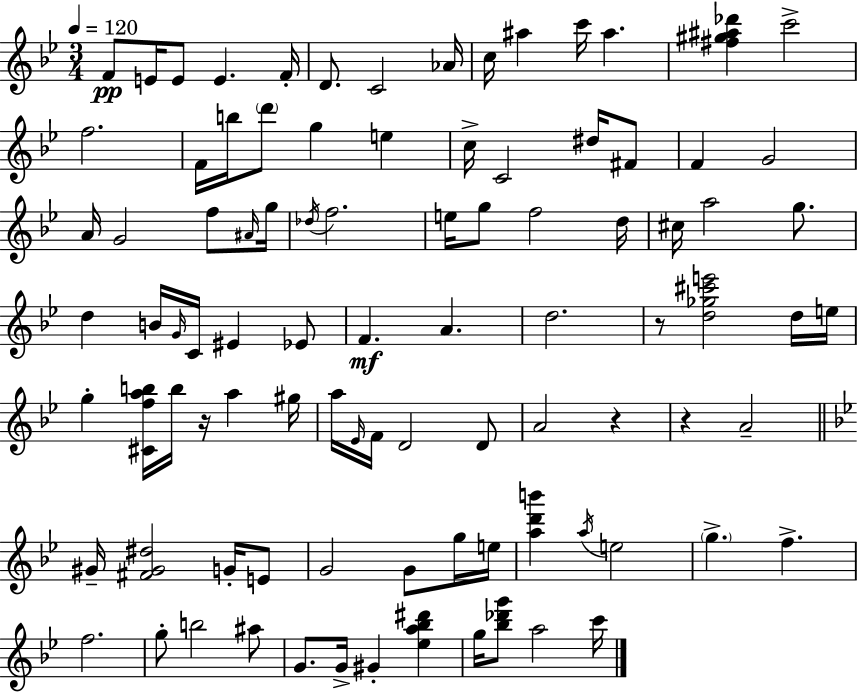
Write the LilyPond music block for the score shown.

{
  \clef treble
  \numericTimeSignature
  \time 3/4
  \key g \minor
  \tempo 4 = 120
  f'8\pp e'16 e'8 e'4. f'16-. | d'8. c'2 aes'16 | c''16 ais''4 c'''16 ais''4. | <fis'' gis'' ais'' des'''>4 c'''2-> | \break f''2. | f'16 b''16 \parenthesize d'''8 g''4 e''4 | c''16-> c'2 dis''16 fis'8 | f'4 g'2 | \break a'16 g'2 f''8 \grace { ais'16 } g''16 | \acciaccatura { des''16 } f''2. | e''16 g''8 f''2 d''16 | cis''16 a''2 g''8. | \break d''4 b'16 \grace { g'16 } c'16 eis'4 ees'8 | f'4.\mf a'4. | d''2. | r8 <d'' ges'' cis''' e'''>2 d''16 e''16 | \break g''4-. <cis' f'' a'' b''>16 b''16 r16 a''4 gis''16 | a''16 \grace { ees'16 } f'16 d'2 d'8 | a'2 r4 | r4 a'2-- | \break \bar "||" \break \key bes \major gis'16-- <fis' gis' dis''>2 g'16-. e'8 | g'2 g'8 g''16 e''16 | <a'' d''' b'''>4 \acciaccatura { a''16 } e''2 | \parenthesize g''4.-> f''4.-> | \break f''2. | g''8-. b''2 ais''8 | g'8. g'16-> gis'4-. <ees'' a'' bes'' dis'''>4 | g''16 <bes'' des''' g'''>8 a''2 c'''16 | \break \bar "|."
}